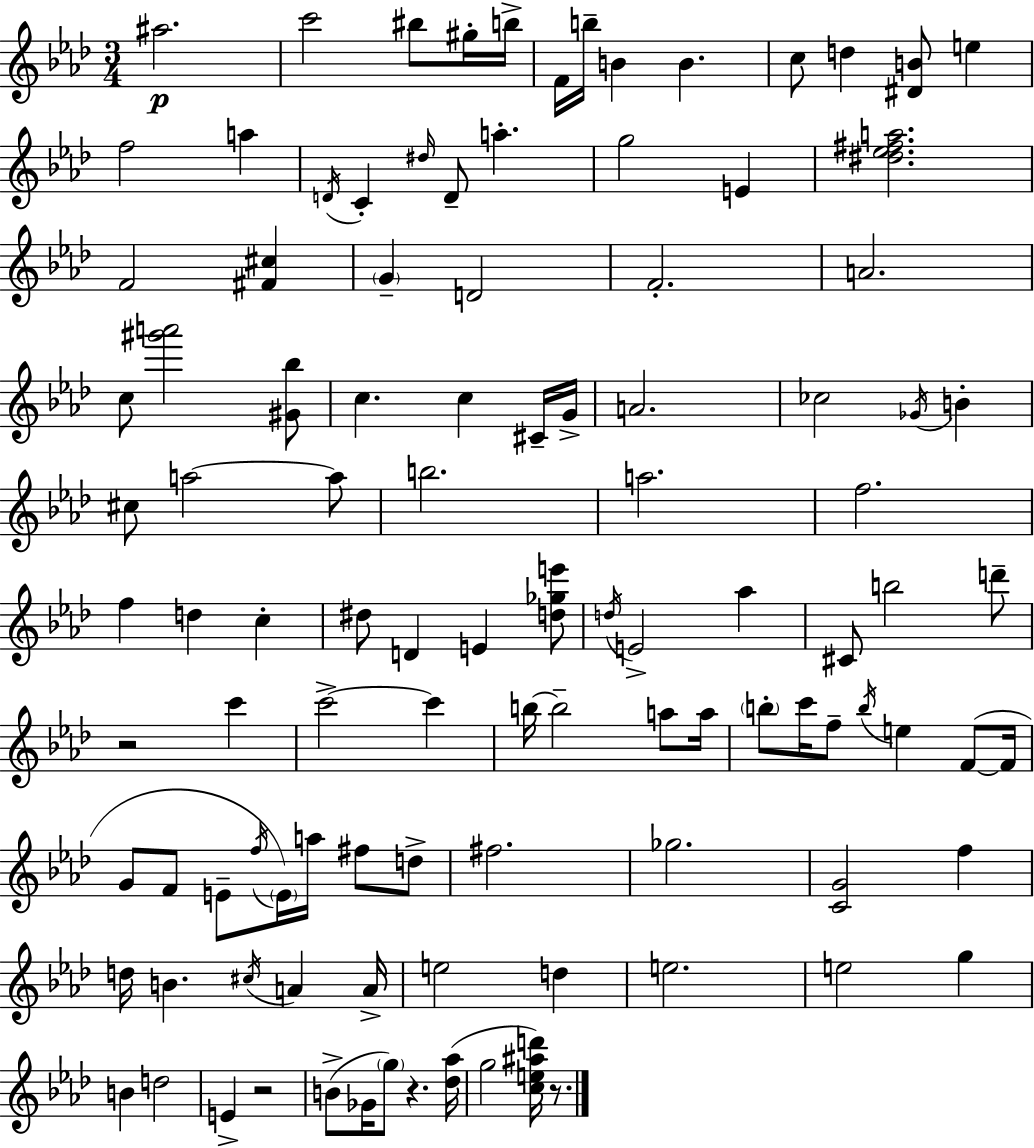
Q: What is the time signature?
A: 3/4